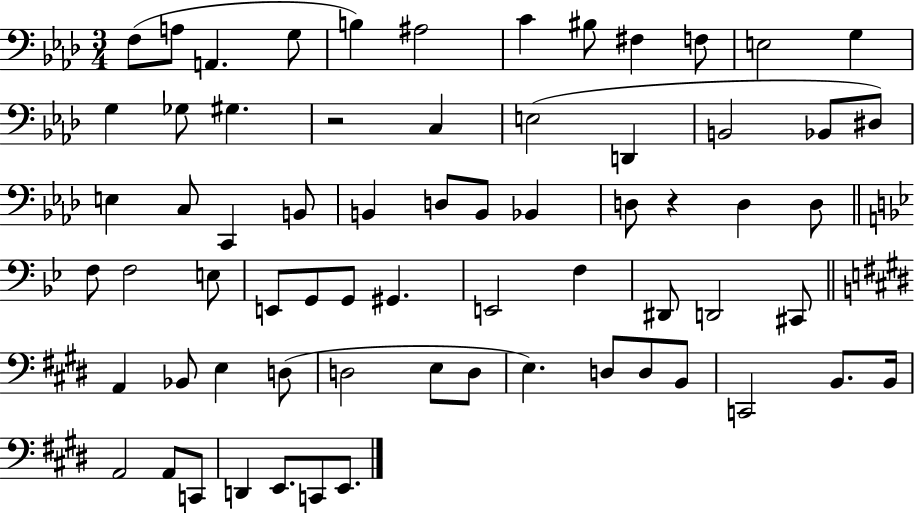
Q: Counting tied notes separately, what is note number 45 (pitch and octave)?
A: A2